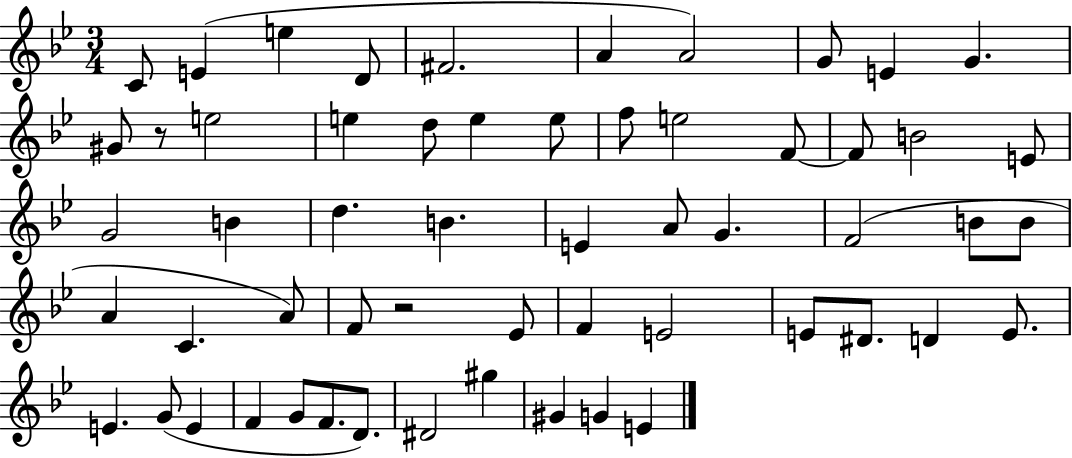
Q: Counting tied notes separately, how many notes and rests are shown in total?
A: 57